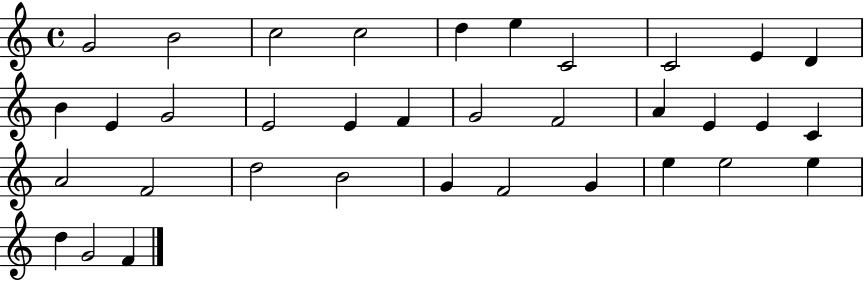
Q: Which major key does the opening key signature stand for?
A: C major